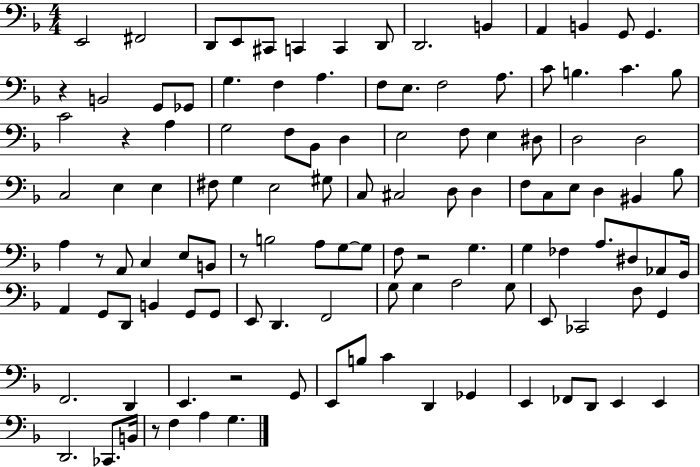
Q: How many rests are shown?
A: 7